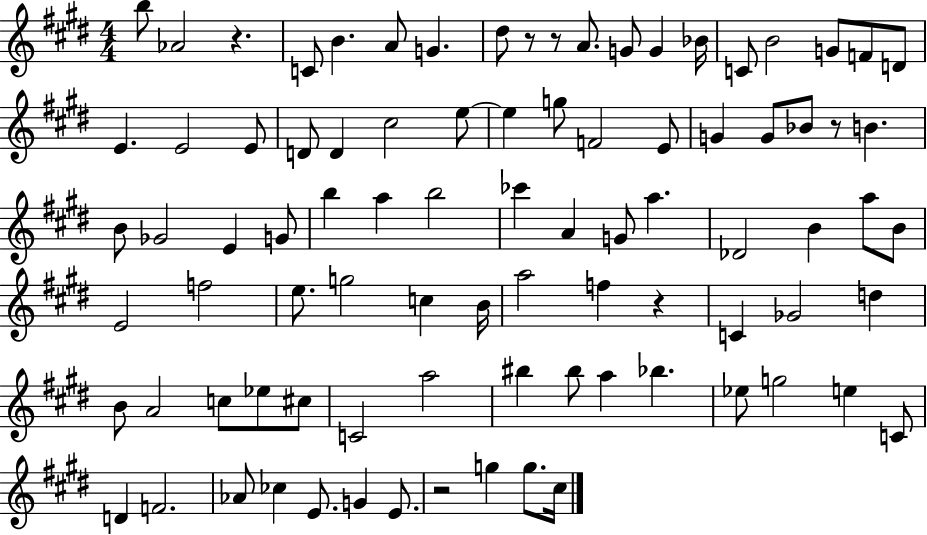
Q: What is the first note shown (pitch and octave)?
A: B5